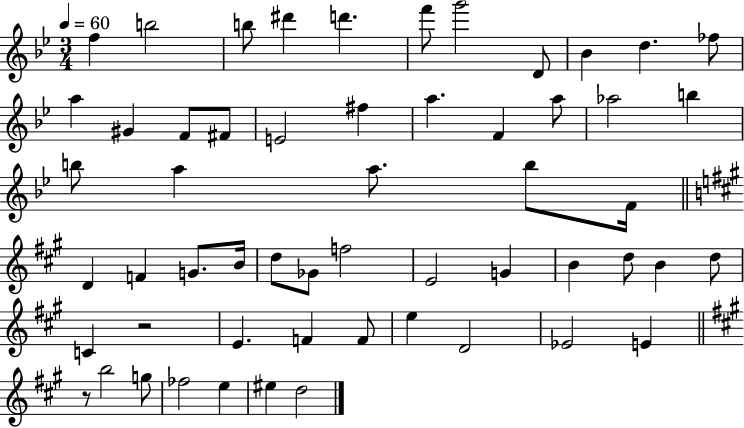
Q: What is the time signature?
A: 3/4